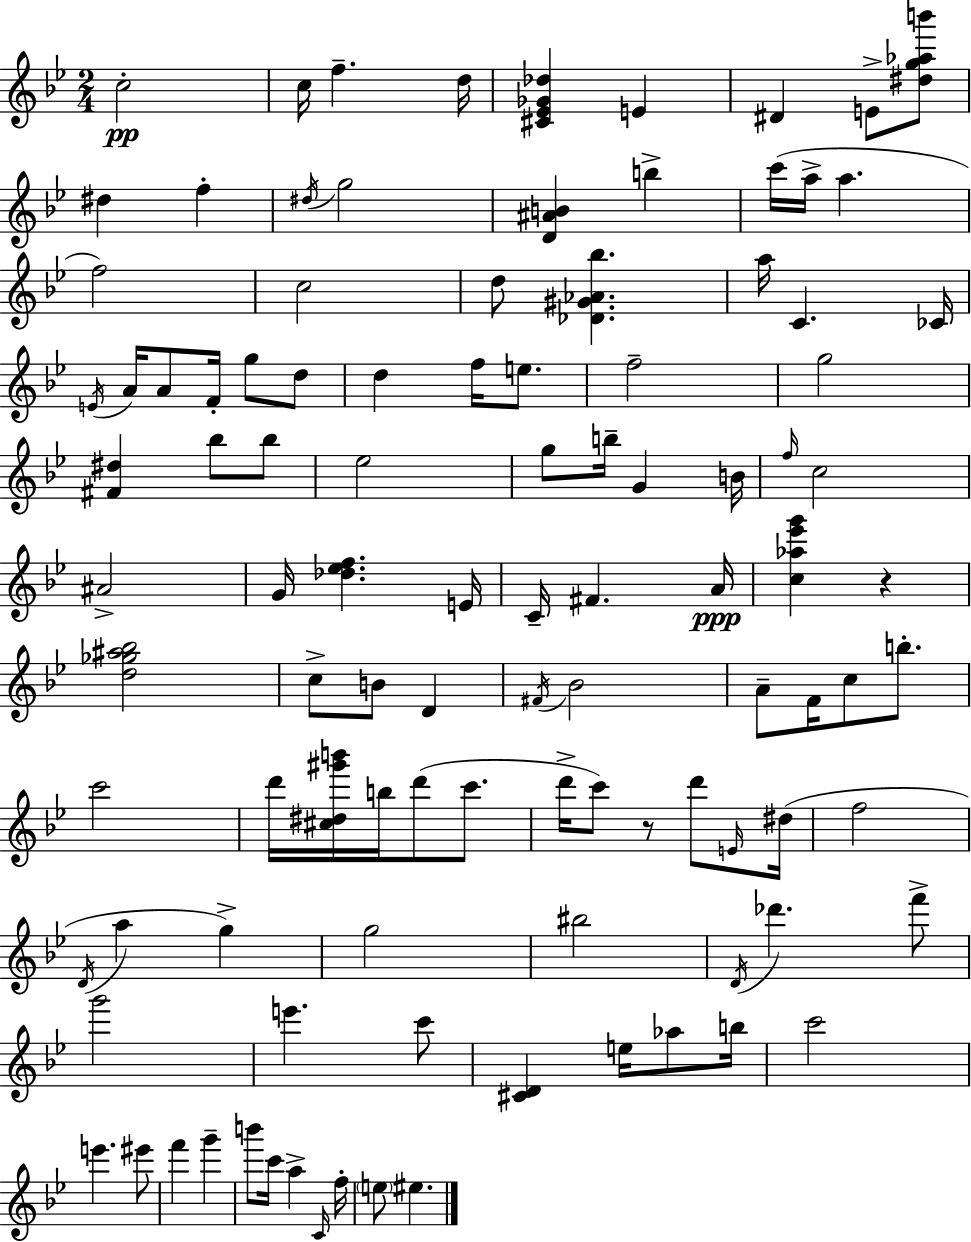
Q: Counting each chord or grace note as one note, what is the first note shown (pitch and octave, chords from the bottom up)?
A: C5